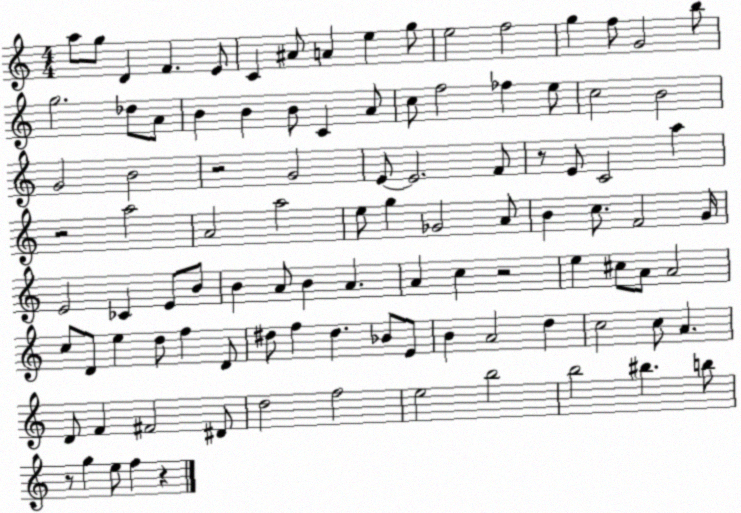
X:1
T:
M:4/4
L:1/8
K:C
a g D2 F3 E | C2 ^A =A2 e2 g | e4 f4 | g2 f G4 b |
g6 _d A | B2 B2 B C2 A | c f4 _f2 e | c4 B4 |
G4 B4 | z4 G4 | E- E6 F | z E C4 a2 |
z4 a4 | A4 a4 | e g2 _G4 A | B2 c3/2 F4 G/2 |
E4 _C2 E B | B2 A B2 A3 | A2 c2 z4 | e2 ^c A A4 |
c D e2 d f2 D | ^d f2 ^d3 _B E | B2 A4 d2 | c4 c A3 |
D F2 ^F4 ^D | d4 f4 | e4 b4 | b4 ^b3 =b |
z g2 e f2 z2 |]